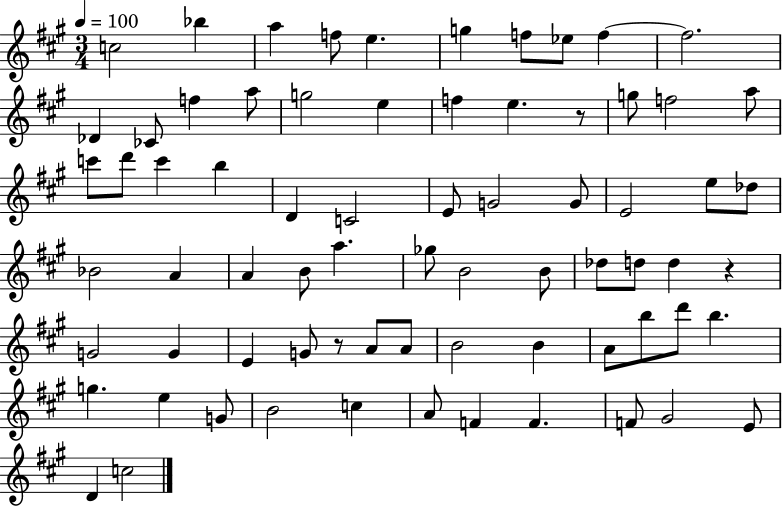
X:1
T:
M:3/4
L:1/8
Q:1/4=100
K:A
=c4 _b2 | a2 =f e3 | =g2 =f _e =f2- | =f6 |
_D2 _C =f2 a | =g4 e2 | =f2 e3 z | =g =f4 a |
=c' d' =c'2 b2 | D2 =C4 | E =G4 =G | E4 e _d |
_B4 A2 | A2 B a3 | _g B4 B | _d =d =d2 z2 |
=G4 =G2 | E2 =G z A A | B4 B2 | A b d' b3 |
=g3 e2 =G | B4 =c2 | A =F2 =F3 | =F G4 E |
D2 =c4 |]